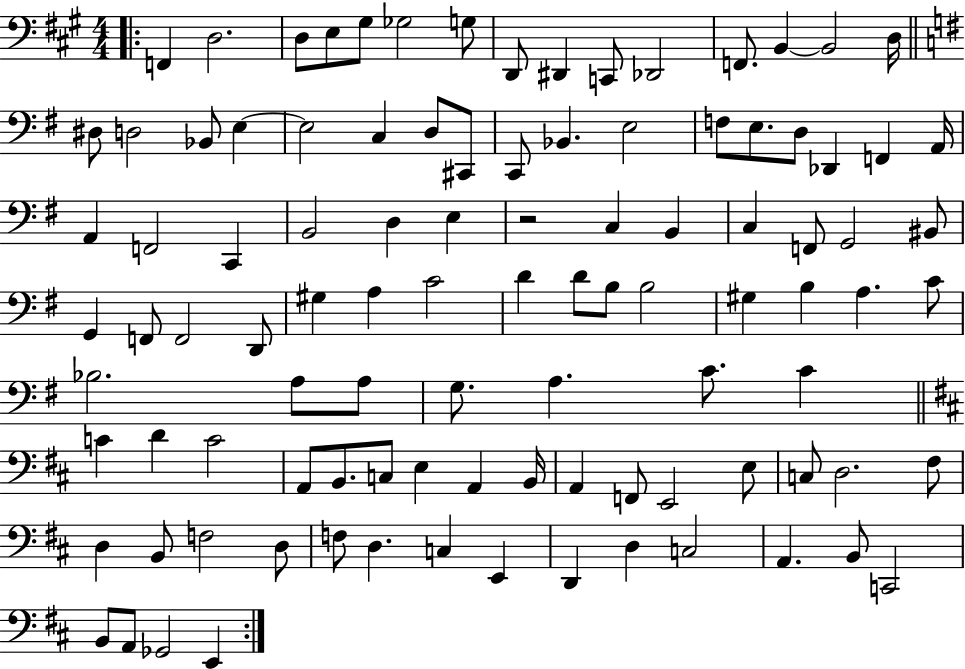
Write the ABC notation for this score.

X:1
T:
M:4/4
L:1/8
K:A clef=bass
|: =F,,2 D,6 | D, E, G, _G,4 =G, | D,, ^D,,2 =C,, _D,,4 | =F,,3/2 B,,2- B,,4 D,/2 ||
K:G clef=bass
^D, =D,4 _B,, E,2- | E,4 C,2 D, ^C,, | C,, _B,,3 E,4 | =F, E,3/2 D, _D,,2 =F,,2 A,,/2 |
A,,2 =F,,4 C,,2 | B,,4 D,2 E,2 | z4 C,2 B,,2 | C,2 =F,, G,,4 ^B,, |
G,,2 =F,, =F,,4 D,, | ^G,2 A,2 C4 | D2 D B, B,4 | ^G,2 B,2 A,3 C |
_B,6 A, A, | G,3/2 A,3 C3/2 C2 ||
K:Bm clef=bass
=C2 D2 =C4 | A,, B,,3/2 =C, E,2 A,,2 B,,/2 | A,,2 =F,, E,,4 E, | =C, D,6 F, |
D,2 B,, =F,4 D, | =F, D,3 =C,2 E,,2 | D,,2 D,2 =C,4 | A,,3 B,, =C,,4 |
B,, A,, _G,,4 E,,2 :|